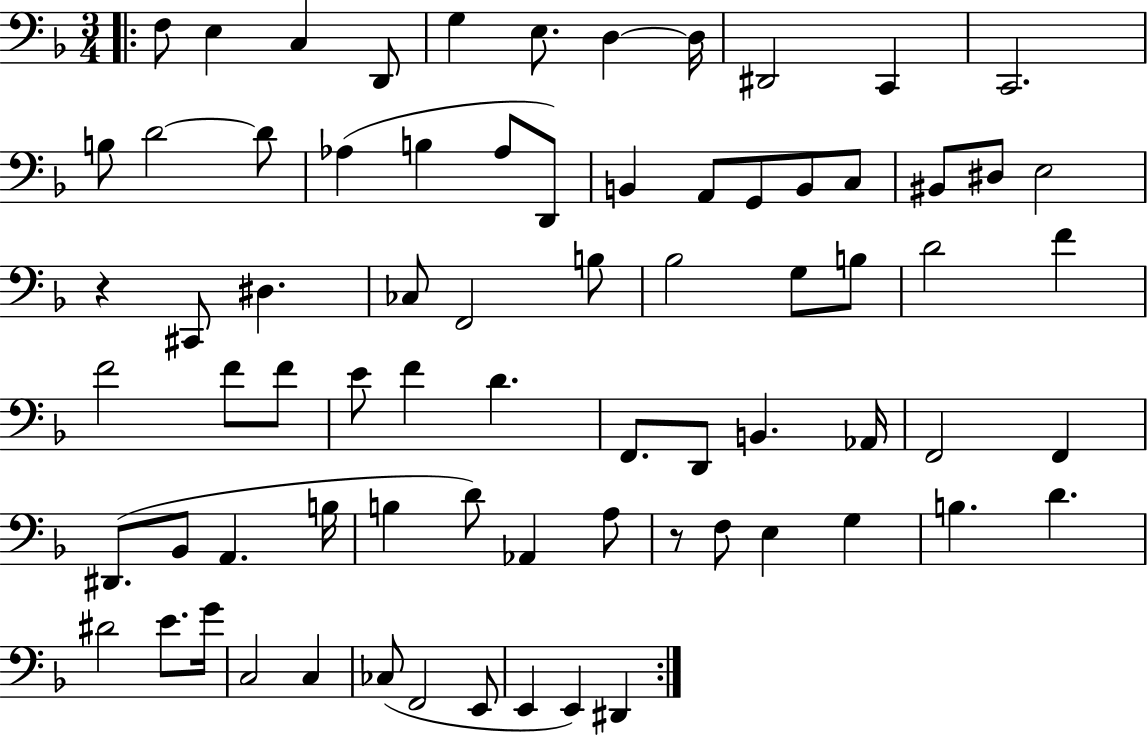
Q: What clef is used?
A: bass